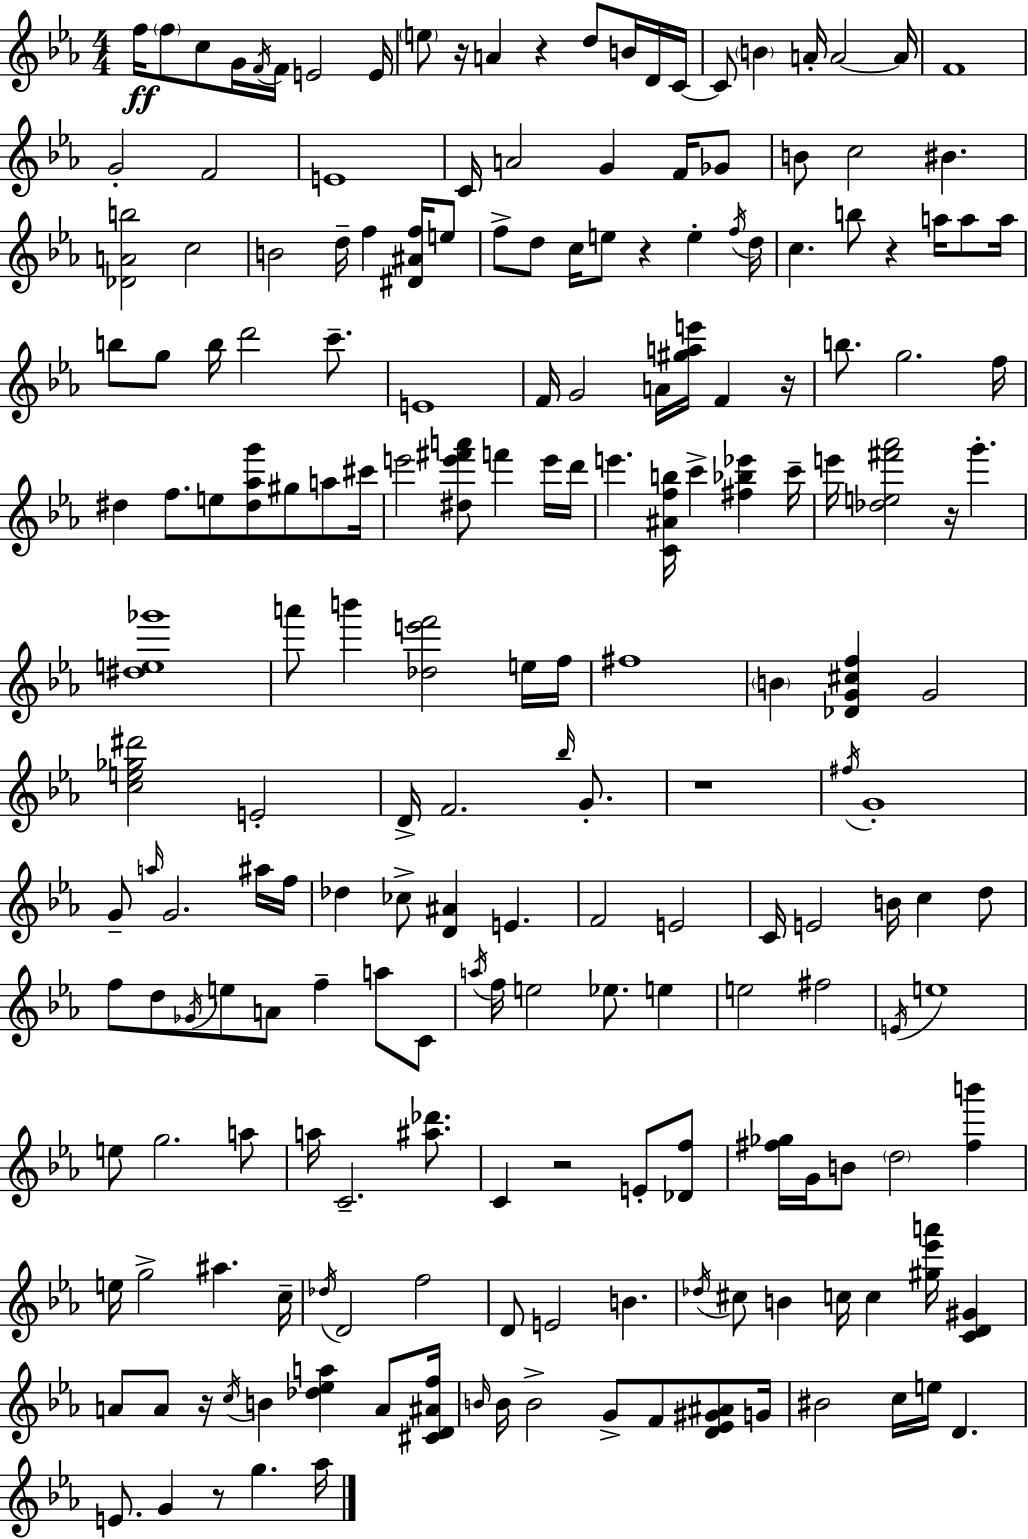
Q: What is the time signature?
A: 4/4